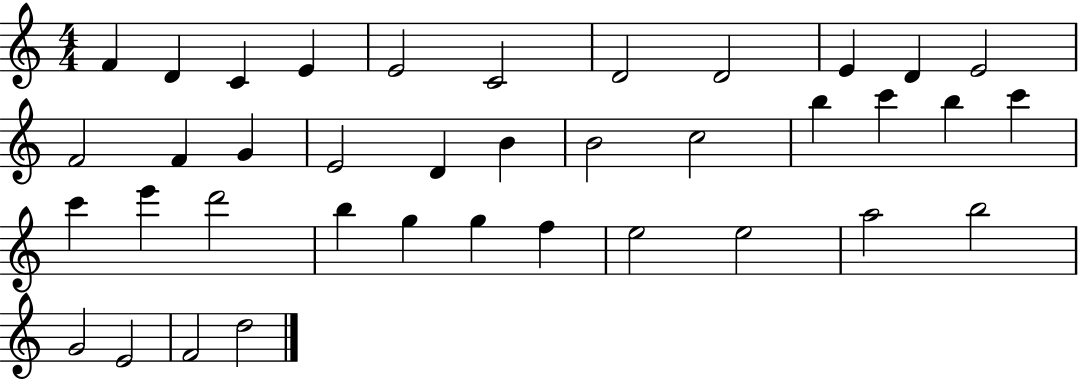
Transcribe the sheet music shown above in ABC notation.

X:1
T:
M:4/4
L:1/8
K:C
F2 D2 C2 E2 | E4 C4 | D4 D4 | E2 D2 E4 |
F4 F2 G2 | E4 D2 B2 | B4 c4 | b2 c'2 b2 c'2 |
c'2 e'2 d'4 | b2 g2 g2 f2 | e4 e4 | a4 b4 |
G4 E4 | F4 d4 |]